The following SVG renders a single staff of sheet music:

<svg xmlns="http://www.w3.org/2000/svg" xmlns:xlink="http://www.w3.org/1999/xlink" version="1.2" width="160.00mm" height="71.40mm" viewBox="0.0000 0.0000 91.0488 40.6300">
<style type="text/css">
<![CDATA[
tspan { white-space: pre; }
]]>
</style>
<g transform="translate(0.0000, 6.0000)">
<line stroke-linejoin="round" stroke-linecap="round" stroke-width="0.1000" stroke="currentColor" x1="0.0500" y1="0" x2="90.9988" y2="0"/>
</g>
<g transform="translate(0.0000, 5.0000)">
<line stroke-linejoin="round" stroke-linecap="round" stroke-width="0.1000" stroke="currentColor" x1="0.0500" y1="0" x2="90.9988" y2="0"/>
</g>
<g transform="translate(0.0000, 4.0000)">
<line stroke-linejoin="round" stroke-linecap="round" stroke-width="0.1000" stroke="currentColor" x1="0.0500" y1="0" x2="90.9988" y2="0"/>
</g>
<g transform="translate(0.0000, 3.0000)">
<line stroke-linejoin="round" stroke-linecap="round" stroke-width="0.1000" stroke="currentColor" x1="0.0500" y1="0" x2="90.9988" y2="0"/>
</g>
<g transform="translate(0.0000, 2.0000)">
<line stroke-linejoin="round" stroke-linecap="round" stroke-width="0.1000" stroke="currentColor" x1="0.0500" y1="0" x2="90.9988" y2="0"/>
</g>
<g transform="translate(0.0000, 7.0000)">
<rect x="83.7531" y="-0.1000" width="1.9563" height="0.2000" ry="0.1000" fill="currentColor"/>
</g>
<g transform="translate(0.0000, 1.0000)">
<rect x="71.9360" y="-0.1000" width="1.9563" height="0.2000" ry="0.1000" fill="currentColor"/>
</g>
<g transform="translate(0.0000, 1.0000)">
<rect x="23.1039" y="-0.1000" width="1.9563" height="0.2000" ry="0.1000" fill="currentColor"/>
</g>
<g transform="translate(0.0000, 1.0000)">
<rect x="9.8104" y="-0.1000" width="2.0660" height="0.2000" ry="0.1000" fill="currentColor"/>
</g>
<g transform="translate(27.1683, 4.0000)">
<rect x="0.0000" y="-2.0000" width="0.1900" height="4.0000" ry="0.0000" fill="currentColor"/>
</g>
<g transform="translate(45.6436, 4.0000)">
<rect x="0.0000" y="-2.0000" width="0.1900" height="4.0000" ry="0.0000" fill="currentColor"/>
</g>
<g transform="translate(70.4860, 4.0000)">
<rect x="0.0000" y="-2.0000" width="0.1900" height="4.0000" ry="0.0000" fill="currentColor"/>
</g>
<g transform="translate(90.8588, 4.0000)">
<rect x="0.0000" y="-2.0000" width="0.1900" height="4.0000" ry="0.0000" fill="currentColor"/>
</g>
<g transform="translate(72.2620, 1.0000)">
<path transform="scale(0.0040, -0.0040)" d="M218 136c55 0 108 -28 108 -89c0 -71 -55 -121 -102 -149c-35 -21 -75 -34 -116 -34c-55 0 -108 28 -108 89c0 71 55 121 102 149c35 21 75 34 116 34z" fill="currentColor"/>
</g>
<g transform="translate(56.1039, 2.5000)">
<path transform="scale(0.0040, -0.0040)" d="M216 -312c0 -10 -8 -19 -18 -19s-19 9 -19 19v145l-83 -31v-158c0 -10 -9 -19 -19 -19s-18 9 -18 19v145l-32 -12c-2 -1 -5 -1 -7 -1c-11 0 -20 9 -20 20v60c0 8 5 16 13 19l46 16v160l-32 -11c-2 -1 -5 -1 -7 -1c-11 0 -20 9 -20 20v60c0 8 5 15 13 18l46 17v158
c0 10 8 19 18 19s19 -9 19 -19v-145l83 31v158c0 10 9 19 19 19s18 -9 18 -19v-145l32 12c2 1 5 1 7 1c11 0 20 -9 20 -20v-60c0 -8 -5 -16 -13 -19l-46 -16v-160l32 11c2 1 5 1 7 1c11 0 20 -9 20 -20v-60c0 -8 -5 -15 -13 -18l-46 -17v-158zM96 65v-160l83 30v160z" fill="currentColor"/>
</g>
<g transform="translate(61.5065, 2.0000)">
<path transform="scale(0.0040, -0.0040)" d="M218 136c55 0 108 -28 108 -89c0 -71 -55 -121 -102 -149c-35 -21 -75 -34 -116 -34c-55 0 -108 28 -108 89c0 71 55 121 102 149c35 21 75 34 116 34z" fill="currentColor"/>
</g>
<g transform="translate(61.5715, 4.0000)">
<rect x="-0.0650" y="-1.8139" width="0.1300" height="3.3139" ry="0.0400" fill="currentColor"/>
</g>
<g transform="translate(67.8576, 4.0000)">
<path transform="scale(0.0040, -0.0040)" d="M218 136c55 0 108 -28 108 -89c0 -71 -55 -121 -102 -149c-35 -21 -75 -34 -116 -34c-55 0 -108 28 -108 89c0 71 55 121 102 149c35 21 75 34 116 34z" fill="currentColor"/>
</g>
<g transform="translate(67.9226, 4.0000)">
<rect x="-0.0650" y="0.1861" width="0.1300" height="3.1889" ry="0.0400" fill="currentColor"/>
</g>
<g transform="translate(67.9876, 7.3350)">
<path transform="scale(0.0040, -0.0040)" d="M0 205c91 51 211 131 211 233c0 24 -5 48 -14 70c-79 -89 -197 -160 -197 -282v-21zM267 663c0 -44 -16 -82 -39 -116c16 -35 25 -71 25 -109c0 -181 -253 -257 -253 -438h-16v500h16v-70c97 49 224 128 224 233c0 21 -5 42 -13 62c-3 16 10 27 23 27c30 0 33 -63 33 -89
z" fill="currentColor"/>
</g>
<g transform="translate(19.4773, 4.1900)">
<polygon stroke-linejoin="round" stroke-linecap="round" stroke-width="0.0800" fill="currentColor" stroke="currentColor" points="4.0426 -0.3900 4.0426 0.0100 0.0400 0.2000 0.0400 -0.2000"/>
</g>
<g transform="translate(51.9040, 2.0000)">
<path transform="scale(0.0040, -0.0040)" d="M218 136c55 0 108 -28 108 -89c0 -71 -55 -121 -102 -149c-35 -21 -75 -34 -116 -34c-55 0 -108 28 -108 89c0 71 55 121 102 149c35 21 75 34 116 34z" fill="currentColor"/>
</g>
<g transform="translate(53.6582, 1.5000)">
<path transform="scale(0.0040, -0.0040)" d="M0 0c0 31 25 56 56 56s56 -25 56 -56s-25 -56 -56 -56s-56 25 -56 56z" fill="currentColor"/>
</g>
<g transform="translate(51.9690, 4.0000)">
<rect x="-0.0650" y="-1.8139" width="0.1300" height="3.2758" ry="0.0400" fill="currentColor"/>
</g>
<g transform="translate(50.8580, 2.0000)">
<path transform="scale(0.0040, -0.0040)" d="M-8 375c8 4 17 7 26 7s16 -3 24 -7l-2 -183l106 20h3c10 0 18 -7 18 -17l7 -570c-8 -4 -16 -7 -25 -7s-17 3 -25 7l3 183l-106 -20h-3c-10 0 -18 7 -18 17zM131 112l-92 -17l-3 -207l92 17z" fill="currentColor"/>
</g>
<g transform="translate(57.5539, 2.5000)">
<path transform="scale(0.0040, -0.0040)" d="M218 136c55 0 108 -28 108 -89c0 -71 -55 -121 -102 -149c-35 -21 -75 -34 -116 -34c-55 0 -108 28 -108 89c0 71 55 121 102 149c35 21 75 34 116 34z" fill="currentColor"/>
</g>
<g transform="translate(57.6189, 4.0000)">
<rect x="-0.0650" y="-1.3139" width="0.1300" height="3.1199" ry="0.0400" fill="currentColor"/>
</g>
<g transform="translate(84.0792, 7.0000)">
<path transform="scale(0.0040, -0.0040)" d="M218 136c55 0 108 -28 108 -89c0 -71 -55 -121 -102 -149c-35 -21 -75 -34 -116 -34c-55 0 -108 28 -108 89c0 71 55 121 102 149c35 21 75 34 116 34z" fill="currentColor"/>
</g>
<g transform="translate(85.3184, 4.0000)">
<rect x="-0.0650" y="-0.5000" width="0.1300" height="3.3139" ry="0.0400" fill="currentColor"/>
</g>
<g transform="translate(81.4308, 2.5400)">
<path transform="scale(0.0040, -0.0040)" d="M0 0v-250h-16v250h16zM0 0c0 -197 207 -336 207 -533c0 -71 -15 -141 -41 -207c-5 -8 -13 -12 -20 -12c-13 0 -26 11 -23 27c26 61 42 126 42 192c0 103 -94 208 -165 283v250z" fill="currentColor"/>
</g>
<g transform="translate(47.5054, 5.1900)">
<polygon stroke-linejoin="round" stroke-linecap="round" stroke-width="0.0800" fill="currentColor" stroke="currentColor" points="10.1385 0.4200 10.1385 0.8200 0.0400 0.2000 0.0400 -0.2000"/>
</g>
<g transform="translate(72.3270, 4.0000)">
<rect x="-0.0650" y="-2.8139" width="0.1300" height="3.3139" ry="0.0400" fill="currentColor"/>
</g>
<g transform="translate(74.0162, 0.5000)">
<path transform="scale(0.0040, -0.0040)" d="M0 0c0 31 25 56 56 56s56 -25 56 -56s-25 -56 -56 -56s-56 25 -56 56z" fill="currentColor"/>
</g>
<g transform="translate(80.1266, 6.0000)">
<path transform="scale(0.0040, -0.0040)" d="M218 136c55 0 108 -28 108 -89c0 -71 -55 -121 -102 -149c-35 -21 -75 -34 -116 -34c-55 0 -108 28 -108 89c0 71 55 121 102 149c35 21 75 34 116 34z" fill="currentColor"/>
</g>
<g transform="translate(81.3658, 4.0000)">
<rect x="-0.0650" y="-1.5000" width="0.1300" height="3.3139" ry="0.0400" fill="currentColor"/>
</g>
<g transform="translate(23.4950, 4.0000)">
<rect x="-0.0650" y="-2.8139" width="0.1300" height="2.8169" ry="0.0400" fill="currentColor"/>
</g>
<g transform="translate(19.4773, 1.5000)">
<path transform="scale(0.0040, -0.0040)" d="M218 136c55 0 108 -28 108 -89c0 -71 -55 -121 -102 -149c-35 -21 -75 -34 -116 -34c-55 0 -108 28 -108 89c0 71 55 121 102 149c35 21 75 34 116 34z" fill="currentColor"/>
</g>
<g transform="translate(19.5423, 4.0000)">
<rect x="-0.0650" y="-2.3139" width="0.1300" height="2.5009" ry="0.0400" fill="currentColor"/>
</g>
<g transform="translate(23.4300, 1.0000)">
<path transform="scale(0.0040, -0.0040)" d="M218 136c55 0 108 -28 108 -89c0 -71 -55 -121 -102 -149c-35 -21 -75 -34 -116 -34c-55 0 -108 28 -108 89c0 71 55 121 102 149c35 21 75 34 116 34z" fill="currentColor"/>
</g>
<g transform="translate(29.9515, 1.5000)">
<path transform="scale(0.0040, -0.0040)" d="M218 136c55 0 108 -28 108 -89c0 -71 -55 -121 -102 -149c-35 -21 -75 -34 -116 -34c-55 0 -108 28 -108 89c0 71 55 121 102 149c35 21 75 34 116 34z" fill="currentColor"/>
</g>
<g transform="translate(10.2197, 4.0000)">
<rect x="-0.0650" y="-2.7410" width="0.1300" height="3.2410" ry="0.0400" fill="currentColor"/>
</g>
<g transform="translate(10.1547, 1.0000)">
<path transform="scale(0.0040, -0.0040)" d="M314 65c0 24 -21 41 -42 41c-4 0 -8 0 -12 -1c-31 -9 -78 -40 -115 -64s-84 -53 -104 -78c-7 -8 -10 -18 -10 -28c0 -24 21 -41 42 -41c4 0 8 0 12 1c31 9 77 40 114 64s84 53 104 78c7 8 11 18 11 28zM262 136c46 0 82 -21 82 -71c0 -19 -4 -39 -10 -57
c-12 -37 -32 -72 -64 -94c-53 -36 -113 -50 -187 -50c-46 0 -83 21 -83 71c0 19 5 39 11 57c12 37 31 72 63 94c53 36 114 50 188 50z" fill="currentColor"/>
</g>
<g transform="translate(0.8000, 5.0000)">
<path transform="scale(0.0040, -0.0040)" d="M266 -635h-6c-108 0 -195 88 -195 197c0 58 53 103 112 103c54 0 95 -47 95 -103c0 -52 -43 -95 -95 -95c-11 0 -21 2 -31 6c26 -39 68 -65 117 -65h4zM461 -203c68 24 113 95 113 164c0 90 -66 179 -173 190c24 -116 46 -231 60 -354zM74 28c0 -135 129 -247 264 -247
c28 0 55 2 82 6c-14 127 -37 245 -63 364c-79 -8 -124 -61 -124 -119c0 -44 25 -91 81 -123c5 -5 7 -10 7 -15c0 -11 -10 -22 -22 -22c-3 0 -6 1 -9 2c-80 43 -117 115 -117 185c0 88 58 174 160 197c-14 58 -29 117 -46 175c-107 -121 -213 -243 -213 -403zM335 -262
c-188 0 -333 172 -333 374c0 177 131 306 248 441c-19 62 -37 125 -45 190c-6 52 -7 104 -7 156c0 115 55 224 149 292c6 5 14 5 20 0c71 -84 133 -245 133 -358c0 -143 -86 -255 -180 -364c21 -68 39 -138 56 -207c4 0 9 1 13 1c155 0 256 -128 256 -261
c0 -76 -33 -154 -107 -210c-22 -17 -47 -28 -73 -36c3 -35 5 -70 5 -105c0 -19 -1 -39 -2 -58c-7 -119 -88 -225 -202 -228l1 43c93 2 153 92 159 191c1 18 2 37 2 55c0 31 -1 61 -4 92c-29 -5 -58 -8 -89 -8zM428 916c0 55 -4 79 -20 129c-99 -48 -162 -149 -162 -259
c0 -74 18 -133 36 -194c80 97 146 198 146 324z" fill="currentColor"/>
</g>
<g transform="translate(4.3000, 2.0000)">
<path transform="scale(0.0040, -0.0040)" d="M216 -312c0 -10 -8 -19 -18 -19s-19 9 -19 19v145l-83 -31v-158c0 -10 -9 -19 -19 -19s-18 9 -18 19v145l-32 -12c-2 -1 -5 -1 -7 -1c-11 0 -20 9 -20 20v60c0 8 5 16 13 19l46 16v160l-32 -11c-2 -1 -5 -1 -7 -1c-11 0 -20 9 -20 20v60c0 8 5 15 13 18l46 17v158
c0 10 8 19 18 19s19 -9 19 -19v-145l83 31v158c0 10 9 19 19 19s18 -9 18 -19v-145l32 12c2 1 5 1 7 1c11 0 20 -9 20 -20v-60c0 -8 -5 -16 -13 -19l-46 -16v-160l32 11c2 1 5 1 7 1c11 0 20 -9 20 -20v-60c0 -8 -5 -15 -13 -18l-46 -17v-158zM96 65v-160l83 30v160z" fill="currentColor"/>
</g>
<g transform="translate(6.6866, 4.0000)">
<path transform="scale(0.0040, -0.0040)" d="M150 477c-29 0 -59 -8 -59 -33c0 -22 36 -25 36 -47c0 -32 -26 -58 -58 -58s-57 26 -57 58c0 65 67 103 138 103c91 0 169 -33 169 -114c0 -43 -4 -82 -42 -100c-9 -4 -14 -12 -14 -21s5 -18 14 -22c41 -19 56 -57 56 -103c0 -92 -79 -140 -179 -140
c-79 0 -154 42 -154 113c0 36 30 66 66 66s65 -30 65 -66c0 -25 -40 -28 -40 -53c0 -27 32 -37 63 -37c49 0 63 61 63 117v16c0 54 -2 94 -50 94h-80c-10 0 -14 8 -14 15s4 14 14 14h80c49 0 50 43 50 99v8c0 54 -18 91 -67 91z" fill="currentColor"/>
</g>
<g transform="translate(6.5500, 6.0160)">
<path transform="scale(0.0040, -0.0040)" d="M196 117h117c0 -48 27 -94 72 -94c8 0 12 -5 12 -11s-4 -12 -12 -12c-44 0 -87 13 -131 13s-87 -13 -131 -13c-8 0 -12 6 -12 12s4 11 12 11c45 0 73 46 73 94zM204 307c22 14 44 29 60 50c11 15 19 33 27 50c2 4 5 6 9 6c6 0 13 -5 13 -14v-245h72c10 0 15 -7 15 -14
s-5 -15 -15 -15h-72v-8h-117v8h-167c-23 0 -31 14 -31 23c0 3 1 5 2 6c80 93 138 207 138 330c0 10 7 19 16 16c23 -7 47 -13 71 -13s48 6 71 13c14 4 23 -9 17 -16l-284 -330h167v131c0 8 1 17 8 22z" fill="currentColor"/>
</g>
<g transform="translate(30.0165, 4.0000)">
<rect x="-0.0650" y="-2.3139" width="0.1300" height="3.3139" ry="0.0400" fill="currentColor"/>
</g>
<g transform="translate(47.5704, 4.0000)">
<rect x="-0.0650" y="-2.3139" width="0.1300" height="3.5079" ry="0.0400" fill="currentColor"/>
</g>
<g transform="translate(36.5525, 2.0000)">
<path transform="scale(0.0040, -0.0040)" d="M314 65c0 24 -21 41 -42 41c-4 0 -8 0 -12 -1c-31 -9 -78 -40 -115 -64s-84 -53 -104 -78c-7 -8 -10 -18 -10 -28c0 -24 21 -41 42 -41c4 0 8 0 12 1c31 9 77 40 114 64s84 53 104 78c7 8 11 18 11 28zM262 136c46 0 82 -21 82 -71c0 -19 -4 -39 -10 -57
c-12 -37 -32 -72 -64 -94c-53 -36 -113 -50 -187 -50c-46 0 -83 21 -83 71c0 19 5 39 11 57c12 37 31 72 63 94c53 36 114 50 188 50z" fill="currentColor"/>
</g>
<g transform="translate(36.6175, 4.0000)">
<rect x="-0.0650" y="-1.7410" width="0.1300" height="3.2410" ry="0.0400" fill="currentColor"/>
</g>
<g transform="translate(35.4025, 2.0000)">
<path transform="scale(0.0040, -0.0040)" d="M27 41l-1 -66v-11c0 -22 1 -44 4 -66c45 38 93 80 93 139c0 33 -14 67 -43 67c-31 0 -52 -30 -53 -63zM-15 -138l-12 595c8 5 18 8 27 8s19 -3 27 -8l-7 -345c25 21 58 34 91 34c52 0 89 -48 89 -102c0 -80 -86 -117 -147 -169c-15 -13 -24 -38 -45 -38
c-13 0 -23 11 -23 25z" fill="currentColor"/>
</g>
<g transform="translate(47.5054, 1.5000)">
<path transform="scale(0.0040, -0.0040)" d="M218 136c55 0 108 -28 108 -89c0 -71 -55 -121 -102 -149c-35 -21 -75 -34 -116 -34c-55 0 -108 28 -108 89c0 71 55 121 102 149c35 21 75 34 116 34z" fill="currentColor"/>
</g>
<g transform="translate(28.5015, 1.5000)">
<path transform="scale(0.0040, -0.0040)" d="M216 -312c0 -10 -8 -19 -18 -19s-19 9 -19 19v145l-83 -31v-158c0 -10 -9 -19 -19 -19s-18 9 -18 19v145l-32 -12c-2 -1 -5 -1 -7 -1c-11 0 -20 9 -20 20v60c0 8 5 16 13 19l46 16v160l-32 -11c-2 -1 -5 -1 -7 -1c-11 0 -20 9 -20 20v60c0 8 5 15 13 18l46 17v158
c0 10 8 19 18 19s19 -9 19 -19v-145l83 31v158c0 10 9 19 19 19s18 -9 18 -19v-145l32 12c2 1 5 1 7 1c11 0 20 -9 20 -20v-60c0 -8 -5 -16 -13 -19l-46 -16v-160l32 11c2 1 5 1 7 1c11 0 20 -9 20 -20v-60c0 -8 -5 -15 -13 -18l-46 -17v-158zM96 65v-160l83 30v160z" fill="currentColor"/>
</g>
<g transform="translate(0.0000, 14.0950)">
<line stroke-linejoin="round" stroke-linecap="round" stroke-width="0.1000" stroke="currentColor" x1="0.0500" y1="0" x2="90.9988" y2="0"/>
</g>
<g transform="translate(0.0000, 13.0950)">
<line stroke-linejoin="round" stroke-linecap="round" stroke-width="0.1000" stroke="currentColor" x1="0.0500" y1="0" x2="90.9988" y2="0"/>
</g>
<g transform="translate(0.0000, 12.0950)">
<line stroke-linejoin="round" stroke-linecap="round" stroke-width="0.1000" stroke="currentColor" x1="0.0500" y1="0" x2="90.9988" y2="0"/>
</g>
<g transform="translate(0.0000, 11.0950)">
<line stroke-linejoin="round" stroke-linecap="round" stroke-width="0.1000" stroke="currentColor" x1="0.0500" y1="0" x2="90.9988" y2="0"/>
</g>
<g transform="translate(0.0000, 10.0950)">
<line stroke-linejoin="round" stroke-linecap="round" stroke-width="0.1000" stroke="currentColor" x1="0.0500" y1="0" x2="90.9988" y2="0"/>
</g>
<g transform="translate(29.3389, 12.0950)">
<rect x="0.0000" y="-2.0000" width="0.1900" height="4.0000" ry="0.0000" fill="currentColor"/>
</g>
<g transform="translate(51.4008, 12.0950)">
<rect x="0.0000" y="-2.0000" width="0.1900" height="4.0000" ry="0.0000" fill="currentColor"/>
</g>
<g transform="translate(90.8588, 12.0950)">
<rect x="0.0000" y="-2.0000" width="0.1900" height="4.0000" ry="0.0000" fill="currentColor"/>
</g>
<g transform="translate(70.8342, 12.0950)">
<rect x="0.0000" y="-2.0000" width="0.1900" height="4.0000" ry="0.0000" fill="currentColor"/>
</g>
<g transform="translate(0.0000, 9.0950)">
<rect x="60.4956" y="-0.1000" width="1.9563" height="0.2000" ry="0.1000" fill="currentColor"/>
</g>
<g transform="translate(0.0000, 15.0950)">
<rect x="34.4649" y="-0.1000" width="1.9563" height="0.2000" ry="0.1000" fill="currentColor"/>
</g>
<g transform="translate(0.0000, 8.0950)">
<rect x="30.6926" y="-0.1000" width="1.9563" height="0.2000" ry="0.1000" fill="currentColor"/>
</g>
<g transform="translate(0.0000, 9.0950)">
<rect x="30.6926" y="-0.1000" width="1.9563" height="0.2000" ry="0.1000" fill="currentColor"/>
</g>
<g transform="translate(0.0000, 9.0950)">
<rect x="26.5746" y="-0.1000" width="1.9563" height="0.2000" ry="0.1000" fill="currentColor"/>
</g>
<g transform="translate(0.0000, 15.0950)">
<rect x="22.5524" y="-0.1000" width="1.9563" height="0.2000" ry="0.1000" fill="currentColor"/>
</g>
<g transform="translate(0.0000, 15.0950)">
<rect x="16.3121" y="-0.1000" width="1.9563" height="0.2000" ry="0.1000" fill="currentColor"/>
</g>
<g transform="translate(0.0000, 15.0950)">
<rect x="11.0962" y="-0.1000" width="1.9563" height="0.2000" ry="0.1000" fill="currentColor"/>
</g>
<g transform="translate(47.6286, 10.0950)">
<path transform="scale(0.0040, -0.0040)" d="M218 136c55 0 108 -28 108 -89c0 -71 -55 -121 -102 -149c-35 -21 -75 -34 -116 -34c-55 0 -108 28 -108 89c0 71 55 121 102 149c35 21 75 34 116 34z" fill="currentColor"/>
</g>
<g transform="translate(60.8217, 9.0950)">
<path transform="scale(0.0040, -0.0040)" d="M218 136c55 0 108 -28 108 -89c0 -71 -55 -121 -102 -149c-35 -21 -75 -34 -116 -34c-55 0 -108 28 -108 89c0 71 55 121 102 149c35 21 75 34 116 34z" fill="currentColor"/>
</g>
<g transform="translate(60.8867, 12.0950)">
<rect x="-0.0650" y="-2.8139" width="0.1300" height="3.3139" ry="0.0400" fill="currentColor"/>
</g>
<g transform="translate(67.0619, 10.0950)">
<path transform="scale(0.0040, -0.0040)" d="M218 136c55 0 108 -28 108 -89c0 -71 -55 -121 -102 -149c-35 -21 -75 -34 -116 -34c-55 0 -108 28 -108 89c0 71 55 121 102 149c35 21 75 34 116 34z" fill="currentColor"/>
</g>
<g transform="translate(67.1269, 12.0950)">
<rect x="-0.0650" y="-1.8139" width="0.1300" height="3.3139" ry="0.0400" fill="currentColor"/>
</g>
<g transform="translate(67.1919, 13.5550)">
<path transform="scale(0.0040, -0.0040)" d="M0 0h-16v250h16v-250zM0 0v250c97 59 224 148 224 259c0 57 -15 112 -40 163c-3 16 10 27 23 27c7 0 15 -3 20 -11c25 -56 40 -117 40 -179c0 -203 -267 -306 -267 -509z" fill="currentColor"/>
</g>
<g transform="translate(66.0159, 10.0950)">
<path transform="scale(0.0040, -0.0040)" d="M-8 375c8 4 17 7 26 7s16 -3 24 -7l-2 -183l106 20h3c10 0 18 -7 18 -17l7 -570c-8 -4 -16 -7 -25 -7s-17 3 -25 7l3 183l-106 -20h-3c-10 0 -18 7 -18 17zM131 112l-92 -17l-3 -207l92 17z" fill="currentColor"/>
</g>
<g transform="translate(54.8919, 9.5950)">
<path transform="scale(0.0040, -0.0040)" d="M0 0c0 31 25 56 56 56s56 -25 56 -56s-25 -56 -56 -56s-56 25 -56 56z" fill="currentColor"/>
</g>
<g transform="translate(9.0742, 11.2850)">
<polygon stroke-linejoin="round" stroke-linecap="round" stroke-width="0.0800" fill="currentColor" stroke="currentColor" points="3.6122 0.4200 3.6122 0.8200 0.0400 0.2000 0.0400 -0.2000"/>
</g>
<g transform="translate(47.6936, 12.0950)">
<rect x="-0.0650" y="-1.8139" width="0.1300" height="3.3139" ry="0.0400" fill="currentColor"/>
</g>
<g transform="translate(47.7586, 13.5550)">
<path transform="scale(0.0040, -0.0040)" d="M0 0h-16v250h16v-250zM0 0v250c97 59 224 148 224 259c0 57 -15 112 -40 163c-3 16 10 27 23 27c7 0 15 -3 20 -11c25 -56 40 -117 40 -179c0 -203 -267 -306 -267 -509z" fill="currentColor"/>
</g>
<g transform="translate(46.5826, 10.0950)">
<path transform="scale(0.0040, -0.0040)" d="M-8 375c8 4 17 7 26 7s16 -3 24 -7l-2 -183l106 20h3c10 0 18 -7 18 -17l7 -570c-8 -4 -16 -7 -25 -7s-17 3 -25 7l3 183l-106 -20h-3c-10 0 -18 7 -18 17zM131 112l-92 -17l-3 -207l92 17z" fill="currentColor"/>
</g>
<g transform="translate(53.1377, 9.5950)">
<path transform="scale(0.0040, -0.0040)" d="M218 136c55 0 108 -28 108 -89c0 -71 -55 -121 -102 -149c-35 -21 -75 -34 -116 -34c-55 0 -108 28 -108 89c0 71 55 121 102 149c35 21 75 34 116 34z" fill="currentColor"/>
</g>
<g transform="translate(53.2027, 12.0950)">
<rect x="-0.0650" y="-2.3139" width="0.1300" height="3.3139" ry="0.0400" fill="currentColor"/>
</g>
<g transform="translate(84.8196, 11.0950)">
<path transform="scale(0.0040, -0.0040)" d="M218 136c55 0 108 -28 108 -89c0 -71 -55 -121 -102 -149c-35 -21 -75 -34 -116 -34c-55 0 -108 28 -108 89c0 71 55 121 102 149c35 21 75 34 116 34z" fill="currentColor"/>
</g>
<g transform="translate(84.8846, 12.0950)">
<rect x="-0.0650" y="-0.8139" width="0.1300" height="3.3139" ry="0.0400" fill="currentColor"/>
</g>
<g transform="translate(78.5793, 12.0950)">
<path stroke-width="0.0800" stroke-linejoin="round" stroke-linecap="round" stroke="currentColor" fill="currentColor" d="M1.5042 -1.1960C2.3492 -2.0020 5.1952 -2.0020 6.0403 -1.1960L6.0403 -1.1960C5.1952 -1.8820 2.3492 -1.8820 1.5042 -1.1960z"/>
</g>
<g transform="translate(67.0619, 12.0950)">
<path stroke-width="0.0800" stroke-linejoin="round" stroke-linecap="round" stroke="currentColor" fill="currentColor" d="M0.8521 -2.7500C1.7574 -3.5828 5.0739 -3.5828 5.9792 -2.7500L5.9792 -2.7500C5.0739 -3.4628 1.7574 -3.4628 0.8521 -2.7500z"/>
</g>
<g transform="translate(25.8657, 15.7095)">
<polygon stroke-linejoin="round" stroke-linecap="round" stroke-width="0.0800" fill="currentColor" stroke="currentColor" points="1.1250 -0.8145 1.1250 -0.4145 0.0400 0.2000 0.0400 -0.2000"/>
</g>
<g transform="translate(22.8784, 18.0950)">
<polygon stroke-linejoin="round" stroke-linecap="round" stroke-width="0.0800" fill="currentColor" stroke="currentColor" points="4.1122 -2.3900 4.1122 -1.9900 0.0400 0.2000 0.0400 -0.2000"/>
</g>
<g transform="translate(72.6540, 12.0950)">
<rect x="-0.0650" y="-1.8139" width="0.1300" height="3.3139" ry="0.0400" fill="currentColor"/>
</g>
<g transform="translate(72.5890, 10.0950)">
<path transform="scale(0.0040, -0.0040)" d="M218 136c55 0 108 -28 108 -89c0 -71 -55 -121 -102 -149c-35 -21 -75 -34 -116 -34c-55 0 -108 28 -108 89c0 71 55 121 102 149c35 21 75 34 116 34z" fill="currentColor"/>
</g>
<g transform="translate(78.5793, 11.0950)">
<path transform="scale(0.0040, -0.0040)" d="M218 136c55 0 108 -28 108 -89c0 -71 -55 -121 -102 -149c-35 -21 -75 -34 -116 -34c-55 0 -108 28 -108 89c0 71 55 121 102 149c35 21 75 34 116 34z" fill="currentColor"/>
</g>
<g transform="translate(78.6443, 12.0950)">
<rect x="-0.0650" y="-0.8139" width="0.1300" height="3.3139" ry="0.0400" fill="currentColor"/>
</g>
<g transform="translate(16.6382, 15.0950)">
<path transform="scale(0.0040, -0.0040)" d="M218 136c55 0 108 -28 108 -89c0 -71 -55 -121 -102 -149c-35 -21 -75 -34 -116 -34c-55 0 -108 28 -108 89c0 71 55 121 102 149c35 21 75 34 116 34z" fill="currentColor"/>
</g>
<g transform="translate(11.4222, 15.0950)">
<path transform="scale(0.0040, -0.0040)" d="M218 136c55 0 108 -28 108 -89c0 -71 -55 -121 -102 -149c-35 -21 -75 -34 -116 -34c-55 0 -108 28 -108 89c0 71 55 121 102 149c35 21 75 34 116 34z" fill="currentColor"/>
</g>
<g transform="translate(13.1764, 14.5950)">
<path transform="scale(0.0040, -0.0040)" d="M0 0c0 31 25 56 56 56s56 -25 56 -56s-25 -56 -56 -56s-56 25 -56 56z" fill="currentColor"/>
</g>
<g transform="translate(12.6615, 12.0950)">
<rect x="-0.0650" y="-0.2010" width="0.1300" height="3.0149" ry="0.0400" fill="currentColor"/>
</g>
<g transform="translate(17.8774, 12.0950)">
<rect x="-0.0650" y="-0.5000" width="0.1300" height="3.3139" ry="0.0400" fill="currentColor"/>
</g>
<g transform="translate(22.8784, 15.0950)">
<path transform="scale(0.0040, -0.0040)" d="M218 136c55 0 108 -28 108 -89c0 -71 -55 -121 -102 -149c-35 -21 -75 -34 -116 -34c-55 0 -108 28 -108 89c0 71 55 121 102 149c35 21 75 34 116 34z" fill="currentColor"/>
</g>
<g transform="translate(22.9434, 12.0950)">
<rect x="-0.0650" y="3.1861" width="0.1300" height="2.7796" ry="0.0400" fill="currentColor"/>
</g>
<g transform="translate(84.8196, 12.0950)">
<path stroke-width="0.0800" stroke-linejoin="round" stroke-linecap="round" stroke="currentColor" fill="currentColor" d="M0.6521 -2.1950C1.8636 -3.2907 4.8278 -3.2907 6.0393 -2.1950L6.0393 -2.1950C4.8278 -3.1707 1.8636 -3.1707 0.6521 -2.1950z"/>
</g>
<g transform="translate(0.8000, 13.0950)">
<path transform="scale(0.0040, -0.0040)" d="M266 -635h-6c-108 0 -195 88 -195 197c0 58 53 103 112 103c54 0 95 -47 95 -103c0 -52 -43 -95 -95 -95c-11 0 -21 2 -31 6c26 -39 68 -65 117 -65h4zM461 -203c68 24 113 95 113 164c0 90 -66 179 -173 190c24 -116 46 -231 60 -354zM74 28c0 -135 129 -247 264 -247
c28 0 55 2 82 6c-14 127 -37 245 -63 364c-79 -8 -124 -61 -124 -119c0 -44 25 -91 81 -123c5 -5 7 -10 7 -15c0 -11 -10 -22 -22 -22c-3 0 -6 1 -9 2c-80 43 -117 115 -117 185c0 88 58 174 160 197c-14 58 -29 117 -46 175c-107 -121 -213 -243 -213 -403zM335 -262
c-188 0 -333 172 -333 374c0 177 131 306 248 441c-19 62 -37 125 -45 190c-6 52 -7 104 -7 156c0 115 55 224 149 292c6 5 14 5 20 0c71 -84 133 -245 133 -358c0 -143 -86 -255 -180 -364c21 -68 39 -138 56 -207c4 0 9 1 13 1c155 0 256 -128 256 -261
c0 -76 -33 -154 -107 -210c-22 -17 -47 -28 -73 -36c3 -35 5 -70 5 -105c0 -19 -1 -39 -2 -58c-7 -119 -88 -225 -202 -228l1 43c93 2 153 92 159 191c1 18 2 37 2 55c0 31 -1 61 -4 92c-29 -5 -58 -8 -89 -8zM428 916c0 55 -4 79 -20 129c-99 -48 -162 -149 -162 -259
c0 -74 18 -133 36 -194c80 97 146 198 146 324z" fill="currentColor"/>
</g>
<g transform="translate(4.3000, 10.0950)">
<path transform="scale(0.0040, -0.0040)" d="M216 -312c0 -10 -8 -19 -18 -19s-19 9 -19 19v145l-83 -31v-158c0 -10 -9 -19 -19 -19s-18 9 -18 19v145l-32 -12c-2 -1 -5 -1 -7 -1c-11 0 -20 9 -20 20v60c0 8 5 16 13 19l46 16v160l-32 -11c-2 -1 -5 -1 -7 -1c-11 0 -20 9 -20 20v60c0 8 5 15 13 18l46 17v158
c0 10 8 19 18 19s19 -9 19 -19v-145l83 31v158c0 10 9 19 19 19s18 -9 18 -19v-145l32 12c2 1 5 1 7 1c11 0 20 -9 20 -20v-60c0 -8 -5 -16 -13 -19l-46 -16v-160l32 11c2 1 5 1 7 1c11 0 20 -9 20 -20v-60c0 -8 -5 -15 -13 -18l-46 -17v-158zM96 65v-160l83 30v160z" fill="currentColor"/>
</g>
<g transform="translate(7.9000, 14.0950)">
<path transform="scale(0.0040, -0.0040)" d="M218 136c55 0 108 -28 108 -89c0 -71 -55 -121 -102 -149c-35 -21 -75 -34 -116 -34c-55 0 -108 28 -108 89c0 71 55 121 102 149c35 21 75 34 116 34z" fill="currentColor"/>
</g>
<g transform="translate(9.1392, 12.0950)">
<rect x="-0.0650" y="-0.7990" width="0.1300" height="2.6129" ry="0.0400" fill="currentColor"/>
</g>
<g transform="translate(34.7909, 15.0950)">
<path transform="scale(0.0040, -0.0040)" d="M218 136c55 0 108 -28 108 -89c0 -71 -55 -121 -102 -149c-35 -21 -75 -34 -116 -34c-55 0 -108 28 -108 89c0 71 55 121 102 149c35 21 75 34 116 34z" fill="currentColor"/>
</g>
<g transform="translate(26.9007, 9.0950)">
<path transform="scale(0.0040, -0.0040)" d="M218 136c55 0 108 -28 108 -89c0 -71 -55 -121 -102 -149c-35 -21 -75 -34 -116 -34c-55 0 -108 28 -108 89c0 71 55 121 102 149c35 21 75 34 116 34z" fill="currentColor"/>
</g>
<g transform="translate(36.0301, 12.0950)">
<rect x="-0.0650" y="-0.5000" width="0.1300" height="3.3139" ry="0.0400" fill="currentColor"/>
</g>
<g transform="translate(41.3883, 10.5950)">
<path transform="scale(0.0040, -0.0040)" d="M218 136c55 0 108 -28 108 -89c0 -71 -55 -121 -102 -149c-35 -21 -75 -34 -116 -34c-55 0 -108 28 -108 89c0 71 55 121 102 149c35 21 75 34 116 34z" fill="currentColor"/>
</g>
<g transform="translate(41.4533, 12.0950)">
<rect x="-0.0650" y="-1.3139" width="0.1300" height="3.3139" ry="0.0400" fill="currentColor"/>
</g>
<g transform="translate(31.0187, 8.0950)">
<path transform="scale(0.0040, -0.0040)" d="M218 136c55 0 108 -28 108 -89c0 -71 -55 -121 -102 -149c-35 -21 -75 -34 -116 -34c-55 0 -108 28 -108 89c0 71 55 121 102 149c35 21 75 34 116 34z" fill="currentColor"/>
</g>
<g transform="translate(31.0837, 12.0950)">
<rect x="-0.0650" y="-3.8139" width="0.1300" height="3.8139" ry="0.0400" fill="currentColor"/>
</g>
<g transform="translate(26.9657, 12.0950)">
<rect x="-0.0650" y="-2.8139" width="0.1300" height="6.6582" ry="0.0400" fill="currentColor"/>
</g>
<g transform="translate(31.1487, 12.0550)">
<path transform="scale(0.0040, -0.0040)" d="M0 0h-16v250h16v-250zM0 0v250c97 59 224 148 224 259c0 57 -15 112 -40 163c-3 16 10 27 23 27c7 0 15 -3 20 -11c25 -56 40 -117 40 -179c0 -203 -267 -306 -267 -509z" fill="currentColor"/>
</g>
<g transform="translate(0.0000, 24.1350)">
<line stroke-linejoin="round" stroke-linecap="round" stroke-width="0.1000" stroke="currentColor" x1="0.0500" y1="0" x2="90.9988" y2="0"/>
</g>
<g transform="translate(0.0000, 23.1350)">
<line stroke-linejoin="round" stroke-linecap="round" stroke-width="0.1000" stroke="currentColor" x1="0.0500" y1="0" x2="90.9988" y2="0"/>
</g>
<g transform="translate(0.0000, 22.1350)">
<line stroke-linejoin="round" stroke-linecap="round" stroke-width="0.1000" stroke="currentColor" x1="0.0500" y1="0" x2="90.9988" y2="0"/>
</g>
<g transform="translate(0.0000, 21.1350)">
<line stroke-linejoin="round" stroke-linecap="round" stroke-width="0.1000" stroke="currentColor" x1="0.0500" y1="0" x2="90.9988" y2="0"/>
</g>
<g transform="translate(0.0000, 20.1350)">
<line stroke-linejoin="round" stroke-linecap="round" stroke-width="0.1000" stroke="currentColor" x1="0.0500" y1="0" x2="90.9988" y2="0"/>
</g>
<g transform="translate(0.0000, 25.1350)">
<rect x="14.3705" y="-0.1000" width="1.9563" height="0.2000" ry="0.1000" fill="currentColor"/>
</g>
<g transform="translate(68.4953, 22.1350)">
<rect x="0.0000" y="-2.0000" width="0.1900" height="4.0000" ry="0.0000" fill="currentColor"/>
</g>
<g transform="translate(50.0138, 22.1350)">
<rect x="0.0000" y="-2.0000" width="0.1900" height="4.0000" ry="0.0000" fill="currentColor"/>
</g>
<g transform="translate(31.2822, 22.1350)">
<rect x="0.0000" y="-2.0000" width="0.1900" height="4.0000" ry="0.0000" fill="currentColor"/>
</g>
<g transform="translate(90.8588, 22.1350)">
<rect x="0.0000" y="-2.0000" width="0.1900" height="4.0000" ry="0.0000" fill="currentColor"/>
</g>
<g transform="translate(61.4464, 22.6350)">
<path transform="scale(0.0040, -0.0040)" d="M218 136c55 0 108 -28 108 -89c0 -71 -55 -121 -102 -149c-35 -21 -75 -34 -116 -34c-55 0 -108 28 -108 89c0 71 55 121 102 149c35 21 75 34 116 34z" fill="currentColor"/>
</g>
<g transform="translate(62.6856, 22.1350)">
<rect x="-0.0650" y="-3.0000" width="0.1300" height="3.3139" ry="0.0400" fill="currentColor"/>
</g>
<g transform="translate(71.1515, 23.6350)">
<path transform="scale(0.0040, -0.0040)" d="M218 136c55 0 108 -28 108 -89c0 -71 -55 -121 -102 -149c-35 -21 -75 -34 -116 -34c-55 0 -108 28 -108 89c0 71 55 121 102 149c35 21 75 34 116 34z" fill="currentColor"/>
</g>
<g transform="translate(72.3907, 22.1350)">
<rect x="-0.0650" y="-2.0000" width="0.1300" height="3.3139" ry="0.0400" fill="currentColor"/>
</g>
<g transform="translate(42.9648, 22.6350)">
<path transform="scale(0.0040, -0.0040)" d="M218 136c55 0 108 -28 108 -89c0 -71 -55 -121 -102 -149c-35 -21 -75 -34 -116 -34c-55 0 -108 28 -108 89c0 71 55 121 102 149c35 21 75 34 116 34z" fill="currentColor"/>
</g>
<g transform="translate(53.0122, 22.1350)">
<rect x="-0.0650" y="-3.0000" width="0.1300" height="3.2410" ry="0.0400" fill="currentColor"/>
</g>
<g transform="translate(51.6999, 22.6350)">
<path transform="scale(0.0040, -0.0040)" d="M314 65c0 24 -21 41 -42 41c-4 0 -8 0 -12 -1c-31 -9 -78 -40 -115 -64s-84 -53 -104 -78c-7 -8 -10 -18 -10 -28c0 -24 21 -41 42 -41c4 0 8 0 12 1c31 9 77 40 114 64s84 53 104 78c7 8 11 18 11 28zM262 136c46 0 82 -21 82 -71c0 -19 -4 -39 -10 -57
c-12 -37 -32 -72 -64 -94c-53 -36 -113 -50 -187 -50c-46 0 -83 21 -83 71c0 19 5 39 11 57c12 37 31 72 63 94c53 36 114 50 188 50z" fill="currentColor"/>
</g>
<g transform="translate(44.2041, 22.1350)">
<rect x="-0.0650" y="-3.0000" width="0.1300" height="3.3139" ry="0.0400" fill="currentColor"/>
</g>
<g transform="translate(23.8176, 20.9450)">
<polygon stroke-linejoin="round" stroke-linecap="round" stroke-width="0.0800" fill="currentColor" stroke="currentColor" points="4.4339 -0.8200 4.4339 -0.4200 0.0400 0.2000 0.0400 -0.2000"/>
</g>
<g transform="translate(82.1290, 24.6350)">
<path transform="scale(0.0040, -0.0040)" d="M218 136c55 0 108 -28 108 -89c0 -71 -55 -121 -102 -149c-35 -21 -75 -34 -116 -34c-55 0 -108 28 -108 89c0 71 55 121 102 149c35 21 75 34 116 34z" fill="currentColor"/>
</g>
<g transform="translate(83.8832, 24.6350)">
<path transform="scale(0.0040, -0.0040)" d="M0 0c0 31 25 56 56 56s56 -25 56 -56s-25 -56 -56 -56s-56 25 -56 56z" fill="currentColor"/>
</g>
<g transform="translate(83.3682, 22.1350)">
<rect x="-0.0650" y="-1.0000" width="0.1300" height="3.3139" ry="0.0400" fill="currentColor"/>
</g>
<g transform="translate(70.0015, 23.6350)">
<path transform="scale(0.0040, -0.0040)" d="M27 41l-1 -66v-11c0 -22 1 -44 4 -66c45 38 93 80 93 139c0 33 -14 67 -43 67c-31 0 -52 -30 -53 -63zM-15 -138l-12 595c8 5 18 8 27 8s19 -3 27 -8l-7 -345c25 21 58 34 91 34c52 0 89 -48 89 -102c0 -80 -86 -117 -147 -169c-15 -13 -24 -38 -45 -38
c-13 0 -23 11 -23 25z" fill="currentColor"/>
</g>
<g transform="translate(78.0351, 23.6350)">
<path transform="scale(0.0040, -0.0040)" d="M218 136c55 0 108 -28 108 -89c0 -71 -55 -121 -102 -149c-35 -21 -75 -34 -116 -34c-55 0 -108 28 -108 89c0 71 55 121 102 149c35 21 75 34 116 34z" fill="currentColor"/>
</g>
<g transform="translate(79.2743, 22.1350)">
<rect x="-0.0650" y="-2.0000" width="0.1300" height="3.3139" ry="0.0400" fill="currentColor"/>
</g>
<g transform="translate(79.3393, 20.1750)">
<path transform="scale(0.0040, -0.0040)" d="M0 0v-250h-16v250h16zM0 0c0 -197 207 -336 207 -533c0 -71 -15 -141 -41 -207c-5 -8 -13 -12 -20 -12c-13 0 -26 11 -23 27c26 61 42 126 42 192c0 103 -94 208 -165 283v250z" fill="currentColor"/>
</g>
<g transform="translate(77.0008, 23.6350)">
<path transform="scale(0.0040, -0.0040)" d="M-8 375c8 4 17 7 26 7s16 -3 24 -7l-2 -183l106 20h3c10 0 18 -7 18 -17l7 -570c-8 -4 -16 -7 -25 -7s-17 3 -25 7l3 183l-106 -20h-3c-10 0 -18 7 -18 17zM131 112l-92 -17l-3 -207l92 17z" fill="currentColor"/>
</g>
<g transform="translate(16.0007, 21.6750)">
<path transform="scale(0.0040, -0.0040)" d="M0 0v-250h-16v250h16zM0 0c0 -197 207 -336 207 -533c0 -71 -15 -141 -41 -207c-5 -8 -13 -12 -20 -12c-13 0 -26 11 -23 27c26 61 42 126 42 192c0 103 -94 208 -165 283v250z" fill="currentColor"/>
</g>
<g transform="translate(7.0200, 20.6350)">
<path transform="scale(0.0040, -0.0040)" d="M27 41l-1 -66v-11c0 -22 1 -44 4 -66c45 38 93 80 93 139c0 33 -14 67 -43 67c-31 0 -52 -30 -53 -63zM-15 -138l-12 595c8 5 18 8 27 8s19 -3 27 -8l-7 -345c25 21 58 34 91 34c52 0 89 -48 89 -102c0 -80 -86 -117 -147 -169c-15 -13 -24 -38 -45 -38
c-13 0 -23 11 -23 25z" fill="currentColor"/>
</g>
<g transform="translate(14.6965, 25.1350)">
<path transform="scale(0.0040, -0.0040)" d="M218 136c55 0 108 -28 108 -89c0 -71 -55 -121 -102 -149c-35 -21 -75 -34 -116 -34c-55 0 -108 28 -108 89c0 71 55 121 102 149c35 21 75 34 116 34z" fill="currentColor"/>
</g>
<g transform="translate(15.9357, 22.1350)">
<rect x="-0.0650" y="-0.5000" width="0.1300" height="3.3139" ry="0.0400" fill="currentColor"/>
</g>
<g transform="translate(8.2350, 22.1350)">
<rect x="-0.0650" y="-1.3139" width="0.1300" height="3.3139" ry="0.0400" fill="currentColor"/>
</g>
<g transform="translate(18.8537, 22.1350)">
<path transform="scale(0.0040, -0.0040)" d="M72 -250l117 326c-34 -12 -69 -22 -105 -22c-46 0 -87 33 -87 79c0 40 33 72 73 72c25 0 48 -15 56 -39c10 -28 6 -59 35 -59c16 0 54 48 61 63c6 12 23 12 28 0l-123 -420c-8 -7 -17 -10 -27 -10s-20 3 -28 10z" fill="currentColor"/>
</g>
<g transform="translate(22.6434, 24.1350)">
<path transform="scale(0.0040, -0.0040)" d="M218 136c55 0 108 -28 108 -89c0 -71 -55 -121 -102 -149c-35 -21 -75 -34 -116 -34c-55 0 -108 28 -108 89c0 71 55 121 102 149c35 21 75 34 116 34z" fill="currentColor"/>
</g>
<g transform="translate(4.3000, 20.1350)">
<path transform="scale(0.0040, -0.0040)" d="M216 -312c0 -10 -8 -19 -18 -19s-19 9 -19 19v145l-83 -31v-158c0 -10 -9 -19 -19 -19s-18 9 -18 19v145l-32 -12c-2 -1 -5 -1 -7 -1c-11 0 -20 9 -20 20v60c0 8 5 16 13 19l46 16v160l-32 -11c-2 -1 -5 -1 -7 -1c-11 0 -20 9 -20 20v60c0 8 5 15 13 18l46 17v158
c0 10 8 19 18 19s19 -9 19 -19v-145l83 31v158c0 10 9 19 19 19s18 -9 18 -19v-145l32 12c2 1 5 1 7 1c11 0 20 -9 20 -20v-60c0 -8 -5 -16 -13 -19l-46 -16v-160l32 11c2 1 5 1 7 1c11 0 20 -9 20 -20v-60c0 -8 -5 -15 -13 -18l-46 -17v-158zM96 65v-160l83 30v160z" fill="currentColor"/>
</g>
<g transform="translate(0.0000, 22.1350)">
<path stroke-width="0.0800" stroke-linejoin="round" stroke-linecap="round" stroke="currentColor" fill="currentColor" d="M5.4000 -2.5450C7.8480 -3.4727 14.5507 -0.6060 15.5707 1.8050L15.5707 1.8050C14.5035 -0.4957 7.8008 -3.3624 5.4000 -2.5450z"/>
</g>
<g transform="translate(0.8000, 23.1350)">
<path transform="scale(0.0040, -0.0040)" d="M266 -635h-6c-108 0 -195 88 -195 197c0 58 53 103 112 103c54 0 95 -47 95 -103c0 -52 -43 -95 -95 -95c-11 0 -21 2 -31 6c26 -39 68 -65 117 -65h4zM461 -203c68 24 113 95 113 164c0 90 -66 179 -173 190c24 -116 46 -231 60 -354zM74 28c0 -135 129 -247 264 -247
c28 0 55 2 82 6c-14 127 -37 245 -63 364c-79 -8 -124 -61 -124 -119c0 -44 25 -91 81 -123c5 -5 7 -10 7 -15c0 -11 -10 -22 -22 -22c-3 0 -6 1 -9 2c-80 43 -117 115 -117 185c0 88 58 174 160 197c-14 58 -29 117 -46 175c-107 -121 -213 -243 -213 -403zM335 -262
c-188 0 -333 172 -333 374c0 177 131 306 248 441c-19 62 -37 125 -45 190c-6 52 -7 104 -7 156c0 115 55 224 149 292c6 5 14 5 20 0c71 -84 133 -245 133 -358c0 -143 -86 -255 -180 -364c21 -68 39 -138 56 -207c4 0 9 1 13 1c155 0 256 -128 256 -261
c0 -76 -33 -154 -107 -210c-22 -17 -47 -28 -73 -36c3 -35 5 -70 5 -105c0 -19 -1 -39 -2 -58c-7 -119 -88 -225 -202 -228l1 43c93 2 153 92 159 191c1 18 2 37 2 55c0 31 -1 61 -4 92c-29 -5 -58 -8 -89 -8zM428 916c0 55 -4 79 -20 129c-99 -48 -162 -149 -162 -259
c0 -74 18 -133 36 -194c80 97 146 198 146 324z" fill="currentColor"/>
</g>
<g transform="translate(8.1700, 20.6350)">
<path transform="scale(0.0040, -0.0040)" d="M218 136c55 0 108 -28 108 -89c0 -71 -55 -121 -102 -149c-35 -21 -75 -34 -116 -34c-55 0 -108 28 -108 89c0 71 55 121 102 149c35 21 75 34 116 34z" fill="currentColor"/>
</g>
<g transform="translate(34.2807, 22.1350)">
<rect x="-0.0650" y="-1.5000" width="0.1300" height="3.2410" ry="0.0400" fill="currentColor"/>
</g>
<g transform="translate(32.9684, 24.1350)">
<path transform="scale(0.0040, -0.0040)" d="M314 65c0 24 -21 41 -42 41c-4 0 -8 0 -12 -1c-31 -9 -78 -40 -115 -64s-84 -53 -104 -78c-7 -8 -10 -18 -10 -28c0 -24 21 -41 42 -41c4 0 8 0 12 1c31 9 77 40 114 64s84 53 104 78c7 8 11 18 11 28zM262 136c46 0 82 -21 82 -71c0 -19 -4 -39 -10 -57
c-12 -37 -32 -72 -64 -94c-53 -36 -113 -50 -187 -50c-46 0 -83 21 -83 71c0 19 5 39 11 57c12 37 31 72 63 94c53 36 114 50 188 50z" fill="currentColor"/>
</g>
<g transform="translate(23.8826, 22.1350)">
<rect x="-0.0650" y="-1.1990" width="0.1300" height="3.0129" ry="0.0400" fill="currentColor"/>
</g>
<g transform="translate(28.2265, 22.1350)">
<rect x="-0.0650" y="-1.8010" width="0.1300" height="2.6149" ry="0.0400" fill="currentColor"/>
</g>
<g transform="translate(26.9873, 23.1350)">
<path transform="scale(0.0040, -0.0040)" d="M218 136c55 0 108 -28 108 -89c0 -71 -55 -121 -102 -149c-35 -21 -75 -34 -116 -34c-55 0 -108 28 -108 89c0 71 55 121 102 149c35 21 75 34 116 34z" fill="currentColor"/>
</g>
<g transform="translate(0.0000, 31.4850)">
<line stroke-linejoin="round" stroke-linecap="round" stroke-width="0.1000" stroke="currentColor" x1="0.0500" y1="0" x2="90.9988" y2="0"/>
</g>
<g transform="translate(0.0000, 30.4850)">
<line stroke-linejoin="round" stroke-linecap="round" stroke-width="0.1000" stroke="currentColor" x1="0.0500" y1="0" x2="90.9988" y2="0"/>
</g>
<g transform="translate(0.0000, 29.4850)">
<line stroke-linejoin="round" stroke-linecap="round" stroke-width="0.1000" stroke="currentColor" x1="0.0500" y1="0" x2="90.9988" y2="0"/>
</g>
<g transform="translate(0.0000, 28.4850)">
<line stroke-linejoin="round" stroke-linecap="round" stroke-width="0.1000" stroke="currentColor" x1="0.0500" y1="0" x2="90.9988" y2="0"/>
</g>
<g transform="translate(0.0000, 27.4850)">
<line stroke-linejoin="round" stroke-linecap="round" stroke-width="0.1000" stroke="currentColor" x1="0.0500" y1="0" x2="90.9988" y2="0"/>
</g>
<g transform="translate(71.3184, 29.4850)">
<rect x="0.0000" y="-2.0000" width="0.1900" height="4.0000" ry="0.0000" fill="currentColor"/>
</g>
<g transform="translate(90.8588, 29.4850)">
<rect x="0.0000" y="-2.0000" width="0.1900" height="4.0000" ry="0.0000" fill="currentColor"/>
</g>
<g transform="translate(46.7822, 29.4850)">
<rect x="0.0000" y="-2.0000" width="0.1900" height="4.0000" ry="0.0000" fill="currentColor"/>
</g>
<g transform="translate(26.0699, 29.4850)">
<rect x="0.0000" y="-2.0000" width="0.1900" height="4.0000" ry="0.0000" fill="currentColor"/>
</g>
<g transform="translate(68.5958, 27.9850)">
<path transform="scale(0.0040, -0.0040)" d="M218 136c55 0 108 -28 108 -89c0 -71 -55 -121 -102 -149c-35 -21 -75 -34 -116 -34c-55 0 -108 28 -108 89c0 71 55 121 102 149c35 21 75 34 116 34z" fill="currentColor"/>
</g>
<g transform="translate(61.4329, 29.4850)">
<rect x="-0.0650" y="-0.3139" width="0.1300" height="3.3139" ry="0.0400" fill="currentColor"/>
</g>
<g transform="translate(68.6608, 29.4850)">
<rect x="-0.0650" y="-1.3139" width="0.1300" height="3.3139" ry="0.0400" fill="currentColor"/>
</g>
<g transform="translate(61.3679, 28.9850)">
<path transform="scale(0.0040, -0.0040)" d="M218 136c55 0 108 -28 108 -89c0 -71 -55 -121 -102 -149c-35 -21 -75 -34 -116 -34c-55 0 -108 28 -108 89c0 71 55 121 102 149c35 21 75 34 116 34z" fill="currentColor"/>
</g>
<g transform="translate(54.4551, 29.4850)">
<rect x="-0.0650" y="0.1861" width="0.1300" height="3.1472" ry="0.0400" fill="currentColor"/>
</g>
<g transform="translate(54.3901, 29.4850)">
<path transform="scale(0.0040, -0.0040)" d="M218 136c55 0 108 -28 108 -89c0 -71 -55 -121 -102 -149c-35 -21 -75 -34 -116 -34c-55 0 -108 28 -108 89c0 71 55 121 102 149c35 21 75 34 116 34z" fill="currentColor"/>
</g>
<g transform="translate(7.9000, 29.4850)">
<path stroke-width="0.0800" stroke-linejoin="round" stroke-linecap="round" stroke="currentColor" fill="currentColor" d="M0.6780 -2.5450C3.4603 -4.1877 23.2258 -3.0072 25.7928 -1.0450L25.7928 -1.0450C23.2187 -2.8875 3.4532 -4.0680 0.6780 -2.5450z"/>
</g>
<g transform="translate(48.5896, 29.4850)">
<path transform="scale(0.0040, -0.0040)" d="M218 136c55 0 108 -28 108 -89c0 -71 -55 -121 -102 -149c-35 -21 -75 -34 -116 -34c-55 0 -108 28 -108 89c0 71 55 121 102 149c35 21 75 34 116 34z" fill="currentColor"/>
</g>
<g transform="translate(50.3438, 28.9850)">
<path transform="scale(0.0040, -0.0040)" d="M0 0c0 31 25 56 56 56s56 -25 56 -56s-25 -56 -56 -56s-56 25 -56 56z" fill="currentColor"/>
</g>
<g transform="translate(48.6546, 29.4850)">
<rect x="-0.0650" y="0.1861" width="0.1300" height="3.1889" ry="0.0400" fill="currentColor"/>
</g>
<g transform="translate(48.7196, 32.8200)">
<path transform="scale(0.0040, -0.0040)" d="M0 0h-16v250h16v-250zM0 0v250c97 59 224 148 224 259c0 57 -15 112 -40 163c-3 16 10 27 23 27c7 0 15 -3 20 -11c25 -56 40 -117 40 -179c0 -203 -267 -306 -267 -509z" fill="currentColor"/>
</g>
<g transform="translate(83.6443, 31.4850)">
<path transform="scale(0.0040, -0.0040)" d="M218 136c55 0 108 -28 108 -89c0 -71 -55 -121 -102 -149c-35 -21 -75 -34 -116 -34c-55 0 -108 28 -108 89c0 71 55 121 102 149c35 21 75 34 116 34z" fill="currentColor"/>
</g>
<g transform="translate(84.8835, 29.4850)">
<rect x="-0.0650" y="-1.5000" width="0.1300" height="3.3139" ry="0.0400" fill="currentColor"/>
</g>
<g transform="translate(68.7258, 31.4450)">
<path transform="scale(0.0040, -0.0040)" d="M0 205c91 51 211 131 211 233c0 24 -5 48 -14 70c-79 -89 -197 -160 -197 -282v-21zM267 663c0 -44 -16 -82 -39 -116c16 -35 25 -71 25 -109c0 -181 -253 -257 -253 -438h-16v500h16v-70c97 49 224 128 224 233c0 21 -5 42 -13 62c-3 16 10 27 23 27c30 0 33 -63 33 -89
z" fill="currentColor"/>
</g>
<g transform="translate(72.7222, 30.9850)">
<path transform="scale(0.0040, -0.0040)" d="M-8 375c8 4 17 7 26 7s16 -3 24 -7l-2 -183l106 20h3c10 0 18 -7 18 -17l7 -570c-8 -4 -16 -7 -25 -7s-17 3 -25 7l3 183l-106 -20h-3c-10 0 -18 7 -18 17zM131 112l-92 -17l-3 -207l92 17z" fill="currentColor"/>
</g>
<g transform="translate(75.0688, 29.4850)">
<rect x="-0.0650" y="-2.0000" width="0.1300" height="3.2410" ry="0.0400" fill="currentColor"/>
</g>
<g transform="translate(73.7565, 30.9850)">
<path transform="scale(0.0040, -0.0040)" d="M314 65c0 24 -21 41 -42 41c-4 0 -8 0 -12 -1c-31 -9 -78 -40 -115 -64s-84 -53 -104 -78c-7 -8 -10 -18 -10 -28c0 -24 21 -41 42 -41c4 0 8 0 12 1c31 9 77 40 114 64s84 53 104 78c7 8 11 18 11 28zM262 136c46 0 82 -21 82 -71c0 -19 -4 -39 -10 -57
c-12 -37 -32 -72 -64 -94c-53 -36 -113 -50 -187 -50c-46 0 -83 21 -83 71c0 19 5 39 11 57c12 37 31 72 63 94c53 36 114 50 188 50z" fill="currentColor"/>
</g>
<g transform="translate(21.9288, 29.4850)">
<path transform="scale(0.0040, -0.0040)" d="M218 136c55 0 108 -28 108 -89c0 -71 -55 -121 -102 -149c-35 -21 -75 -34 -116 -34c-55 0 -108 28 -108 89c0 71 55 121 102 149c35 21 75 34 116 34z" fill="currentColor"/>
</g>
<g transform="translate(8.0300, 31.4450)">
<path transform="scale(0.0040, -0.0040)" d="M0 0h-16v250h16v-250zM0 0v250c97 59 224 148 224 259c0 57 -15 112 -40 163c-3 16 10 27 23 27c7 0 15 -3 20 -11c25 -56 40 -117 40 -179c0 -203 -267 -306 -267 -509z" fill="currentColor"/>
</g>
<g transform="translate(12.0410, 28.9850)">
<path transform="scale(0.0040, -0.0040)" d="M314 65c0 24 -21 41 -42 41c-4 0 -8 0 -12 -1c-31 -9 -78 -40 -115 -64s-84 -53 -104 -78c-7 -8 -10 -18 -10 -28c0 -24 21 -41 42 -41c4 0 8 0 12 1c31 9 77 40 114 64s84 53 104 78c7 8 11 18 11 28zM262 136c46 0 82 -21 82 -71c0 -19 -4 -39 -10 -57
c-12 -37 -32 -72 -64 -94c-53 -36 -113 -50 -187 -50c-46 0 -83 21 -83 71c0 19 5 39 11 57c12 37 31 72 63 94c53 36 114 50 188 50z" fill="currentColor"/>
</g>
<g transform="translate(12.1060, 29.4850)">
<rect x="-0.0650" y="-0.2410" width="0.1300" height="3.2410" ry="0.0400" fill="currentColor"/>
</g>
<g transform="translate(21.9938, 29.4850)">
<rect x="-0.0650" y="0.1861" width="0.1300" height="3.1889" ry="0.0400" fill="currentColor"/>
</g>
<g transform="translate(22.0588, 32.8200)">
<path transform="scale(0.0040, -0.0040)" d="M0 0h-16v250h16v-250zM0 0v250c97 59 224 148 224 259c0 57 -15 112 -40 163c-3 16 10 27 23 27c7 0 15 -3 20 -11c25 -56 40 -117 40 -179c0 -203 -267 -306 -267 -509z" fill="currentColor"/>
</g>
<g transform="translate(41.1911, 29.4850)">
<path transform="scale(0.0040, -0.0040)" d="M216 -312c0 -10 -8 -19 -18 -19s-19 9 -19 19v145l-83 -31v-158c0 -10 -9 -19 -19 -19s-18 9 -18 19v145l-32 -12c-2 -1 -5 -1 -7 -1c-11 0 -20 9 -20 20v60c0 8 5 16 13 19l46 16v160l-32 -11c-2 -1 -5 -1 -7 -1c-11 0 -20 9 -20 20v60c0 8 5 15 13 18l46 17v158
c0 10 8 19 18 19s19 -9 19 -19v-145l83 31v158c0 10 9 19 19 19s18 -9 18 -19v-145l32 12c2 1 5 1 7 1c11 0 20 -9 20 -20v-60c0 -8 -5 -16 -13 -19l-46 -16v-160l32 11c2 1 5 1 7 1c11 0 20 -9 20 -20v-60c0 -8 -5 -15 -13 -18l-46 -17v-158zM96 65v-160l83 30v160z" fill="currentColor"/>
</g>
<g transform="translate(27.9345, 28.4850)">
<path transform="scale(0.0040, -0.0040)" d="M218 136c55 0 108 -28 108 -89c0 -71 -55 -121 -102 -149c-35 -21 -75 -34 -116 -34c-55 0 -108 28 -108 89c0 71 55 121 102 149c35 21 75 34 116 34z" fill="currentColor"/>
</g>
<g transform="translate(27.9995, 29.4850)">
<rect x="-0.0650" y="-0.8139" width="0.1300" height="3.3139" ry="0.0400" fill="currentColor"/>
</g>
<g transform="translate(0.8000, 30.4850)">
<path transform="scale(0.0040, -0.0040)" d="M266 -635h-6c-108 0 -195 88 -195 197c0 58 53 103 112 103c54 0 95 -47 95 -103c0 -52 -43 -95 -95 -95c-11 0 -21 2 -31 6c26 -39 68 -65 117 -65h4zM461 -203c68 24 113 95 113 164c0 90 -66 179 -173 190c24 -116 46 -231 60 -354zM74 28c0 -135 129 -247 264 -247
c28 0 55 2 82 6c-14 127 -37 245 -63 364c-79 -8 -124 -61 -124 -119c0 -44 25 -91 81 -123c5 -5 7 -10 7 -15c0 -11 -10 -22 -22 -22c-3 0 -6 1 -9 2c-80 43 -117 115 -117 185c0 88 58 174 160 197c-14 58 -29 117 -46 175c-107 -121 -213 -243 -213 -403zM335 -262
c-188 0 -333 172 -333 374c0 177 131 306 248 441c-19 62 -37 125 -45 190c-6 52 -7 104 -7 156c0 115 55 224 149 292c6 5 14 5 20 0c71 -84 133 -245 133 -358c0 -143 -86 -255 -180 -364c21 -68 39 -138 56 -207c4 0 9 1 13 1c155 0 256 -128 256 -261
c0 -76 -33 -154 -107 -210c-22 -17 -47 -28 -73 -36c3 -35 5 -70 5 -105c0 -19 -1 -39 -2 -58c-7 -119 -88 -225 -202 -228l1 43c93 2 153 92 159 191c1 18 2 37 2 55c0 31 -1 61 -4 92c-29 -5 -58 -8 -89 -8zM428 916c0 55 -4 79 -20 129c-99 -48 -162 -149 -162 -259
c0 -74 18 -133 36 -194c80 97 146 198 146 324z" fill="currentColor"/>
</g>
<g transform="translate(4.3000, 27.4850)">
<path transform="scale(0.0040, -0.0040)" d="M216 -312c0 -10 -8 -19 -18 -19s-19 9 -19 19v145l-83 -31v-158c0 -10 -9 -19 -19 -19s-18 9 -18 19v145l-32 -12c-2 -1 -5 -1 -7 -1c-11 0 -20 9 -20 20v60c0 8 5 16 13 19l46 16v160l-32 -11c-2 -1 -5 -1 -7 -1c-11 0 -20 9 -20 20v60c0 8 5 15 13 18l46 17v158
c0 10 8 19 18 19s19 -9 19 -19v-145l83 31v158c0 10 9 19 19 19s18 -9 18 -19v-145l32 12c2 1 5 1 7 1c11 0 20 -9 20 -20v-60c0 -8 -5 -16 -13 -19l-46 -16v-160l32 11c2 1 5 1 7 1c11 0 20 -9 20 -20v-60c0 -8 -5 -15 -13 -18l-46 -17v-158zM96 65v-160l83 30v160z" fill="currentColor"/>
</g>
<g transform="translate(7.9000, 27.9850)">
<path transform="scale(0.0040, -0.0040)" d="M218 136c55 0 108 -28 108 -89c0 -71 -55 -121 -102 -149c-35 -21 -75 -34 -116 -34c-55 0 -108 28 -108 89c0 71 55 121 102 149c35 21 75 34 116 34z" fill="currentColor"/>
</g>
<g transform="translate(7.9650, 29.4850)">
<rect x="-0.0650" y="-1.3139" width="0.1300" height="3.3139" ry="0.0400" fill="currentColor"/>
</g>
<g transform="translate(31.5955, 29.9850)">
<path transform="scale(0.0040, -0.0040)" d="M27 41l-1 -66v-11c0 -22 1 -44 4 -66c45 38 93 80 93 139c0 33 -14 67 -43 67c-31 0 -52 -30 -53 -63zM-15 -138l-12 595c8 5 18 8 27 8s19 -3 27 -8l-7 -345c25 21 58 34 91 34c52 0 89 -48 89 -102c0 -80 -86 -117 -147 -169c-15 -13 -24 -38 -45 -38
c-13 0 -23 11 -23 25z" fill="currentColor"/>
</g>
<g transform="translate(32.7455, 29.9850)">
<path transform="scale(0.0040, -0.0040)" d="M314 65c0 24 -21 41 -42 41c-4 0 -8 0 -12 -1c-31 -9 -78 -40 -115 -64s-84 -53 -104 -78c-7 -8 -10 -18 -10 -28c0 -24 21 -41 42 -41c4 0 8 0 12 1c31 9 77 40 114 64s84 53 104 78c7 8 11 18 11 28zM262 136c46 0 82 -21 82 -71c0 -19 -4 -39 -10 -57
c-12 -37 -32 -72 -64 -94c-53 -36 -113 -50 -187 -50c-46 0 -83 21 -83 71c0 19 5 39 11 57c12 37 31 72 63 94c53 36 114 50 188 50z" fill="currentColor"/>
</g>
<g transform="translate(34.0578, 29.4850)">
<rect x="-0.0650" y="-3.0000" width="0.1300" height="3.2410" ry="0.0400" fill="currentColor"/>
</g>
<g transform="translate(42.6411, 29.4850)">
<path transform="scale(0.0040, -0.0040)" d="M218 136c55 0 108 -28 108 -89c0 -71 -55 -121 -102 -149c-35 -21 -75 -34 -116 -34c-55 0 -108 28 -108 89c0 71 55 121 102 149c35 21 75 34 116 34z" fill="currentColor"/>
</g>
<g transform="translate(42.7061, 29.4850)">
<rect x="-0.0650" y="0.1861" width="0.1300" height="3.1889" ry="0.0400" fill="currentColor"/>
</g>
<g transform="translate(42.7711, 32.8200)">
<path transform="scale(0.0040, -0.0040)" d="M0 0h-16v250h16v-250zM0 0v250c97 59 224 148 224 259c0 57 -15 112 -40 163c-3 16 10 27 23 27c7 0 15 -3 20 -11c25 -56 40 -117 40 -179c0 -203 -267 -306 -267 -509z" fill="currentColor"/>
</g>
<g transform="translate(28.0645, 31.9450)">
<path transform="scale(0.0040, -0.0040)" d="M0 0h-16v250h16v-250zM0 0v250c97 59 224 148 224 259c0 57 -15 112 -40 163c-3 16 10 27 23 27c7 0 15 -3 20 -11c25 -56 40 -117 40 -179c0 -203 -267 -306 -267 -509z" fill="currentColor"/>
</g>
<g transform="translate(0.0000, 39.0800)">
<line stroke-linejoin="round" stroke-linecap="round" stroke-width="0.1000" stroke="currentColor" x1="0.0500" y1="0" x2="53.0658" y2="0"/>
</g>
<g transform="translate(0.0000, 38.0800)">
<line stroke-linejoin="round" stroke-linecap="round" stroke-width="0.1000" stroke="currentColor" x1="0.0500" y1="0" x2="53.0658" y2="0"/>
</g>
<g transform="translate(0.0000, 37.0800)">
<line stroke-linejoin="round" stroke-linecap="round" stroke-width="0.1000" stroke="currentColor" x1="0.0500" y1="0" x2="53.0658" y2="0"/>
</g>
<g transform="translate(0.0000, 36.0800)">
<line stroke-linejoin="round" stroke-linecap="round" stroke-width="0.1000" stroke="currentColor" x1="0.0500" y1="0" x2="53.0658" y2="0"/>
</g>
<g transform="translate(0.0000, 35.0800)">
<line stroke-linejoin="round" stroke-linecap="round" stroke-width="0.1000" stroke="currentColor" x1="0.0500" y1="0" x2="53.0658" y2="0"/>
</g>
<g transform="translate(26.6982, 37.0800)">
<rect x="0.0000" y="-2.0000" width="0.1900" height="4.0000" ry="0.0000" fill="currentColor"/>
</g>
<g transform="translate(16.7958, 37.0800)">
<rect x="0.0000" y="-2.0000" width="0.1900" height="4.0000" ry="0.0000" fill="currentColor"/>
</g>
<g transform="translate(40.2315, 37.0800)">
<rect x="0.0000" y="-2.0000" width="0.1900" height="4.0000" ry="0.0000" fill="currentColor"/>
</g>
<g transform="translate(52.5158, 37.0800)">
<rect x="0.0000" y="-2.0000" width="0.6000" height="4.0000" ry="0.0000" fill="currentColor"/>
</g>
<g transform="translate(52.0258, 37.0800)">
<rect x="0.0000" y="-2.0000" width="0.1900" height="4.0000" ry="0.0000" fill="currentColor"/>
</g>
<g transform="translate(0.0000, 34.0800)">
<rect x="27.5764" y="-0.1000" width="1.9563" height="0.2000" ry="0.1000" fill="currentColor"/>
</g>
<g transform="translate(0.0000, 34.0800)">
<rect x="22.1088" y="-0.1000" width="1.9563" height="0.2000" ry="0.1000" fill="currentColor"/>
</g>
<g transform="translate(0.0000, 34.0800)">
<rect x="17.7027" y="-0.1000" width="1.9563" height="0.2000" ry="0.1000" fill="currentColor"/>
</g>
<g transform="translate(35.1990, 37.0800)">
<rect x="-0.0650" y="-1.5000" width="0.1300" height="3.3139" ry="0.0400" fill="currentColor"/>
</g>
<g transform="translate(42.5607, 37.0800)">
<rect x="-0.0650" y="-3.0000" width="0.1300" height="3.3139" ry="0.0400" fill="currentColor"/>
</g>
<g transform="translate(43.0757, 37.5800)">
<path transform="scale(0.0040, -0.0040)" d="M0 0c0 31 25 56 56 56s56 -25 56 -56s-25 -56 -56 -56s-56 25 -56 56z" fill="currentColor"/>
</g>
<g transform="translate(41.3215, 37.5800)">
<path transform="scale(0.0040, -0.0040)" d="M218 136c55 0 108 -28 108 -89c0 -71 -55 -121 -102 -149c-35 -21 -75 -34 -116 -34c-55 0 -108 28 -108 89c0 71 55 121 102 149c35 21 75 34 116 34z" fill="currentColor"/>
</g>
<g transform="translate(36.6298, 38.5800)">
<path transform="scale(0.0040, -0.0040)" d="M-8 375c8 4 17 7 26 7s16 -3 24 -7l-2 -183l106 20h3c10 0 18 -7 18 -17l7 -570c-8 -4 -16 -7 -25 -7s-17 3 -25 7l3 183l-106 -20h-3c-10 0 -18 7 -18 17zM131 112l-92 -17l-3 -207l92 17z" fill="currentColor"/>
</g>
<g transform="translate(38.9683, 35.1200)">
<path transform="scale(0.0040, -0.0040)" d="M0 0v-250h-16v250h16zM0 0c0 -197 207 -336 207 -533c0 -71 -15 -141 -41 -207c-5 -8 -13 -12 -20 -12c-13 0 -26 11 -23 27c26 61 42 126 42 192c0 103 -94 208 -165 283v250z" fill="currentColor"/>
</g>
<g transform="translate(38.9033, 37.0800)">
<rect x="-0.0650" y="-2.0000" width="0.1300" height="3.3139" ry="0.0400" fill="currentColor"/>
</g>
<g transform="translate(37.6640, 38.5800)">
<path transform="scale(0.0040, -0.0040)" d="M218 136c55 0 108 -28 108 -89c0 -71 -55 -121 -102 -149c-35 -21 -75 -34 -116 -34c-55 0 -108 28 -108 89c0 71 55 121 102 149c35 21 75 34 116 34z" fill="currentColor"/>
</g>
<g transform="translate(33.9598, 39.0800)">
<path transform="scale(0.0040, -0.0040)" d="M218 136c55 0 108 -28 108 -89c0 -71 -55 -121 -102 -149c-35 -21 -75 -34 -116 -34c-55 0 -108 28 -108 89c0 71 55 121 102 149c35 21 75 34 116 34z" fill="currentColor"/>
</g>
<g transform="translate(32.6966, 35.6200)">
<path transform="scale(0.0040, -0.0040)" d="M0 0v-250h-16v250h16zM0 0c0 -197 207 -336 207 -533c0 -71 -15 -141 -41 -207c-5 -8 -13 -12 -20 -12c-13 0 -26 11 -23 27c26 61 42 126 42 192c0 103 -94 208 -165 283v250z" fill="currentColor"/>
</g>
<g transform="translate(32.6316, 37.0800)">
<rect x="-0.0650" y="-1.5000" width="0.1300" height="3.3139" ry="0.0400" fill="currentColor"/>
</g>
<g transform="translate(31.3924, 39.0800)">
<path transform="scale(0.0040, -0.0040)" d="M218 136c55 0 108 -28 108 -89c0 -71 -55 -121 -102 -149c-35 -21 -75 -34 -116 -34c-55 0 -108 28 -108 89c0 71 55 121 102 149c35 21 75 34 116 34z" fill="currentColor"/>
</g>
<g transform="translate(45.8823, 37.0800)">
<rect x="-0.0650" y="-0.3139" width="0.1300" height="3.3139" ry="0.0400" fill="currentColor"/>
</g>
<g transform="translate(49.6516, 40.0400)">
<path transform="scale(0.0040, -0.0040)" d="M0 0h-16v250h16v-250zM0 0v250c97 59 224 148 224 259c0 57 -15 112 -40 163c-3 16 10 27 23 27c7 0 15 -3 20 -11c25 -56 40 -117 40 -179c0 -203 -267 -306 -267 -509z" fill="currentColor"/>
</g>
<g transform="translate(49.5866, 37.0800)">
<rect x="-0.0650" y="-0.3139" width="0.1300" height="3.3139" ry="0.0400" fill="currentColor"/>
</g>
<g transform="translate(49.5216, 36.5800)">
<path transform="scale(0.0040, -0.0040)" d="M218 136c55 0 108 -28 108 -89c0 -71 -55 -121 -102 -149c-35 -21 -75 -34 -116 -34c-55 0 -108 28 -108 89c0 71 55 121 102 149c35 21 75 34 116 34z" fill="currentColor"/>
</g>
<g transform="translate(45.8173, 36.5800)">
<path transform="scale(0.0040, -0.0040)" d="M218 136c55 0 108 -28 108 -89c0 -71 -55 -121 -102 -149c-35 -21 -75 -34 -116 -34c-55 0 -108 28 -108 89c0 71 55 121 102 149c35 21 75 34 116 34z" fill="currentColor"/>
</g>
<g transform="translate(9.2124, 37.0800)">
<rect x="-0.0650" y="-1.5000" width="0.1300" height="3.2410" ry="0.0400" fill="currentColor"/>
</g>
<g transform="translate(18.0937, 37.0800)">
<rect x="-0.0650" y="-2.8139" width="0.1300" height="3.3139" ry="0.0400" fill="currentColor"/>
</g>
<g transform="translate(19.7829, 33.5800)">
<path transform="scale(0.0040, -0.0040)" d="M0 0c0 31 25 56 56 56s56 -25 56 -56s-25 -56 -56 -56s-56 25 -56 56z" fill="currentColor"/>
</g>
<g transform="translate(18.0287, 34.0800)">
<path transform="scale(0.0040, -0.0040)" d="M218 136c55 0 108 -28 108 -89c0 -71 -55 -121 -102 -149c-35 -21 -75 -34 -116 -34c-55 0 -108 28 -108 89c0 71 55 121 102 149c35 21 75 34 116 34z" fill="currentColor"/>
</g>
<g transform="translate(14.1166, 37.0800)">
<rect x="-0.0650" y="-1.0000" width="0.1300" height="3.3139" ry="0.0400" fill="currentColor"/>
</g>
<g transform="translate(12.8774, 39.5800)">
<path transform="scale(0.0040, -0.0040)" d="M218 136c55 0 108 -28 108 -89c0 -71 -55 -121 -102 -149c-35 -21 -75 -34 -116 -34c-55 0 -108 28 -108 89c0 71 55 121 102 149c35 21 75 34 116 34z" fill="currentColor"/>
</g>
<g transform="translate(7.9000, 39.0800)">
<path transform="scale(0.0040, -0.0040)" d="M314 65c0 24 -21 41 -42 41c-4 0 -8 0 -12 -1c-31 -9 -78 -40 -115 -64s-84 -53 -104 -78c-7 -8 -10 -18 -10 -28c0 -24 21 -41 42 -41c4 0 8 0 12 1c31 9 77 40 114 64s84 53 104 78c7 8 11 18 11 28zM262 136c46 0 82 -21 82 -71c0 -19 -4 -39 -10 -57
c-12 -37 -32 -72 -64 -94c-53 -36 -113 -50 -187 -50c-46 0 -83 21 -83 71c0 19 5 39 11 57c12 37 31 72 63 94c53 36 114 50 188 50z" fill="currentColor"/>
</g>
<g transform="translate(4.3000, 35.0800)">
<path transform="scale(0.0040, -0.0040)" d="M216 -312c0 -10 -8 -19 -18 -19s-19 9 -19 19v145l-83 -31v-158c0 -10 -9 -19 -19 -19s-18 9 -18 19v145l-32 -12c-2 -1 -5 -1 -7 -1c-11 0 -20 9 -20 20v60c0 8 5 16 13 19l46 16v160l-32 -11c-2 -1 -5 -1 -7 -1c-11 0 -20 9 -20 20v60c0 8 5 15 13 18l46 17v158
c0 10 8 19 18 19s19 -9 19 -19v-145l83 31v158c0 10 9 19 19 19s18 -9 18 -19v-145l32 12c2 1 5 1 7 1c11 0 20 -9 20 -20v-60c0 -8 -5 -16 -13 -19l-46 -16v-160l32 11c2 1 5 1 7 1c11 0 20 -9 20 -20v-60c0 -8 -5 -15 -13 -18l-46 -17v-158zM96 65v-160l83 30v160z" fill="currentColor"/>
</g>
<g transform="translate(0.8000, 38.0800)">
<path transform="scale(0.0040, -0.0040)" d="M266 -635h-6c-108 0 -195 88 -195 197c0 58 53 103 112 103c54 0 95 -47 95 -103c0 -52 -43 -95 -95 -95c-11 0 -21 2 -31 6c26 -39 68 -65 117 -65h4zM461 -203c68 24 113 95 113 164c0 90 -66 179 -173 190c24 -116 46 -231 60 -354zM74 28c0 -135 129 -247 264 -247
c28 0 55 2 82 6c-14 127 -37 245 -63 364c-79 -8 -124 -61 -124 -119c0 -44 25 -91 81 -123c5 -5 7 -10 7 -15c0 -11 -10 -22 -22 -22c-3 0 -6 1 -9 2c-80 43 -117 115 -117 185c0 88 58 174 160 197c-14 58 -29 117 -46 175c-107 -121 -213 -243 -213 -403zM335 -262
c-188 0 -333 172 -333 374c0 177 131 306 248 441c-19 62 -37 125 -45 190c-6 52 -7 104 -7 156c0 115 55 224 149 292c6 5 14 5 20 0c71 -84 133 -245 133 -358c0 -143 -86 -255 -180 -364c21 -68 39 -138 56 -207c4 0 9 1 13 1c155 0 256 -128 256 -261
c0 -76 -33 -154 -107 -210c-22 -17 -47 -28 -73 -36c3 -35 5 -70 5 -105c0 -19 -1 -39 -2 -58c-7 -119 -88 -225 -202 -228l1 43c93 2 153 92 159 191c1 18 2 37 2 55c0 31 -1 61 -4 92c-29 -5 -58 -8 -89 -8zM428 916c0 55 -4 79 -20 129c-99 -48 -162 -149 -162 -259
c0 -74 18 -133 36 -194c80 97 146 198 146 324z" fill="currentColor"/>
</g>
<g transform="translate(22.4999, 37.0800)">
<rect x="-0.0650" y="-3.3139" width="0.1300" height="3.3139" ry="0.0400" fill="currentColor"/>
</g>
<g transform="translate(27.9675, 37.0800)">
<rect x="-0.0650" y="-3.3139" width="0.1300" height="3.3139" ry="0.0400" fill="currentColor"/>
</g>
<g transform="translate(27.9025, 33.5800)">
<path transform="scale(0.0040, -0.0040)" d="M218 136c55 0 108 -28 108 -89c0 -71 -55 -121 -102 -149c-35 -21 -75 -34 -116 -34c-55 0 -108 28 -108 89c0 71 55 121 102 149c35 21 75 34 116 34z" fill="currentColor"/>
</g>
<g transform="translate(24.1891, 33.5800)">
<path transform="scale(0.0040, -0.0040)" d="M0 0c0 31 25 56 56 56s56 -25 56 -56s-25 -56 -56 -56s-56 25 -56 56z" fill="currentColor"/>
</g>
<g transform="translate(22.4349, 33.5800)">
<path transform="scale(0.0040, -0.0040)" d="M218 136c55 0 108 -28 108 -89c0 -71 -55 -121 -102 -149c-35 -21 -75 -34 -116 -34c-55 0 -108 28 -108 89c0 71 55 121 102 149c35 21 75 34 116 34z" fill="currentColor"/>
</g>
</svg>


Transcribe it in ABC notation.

X:1
T:
M:3/4
L:1/8
K:G
a4 g a | ^g2 _f4 | g =f3/2 ^e =f2 B/2 | a3 E C2 |
E C3/2 C2 C a/2 | c' C2 e2 =f | g3 a2 =f- | =f2 d2- (d2 |
_e2 C) z =E G | E4 A2 | A4 A2 | _F2 =F D3 |
(e c4 B | d _A4) ^B | B3/2 B2 c2 e/2 | =F4 E2 |
E4 D2 | a3 b3 | b2 E E2 =F | A3 c2 c |]